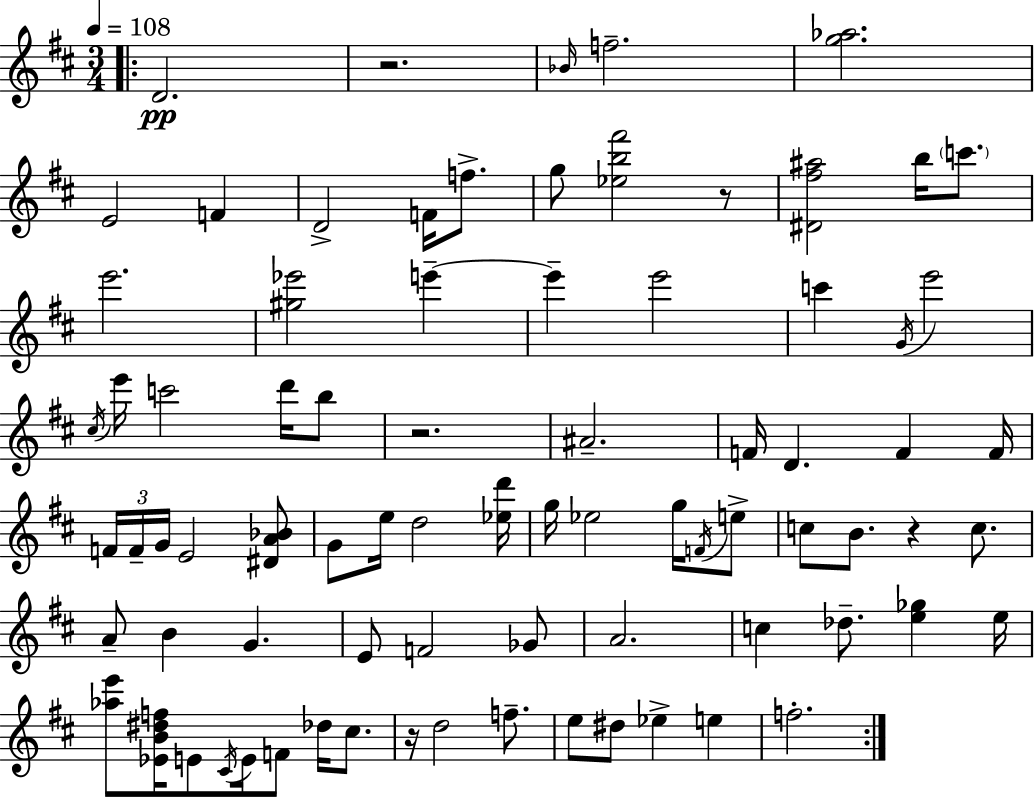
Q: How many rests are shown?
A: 5